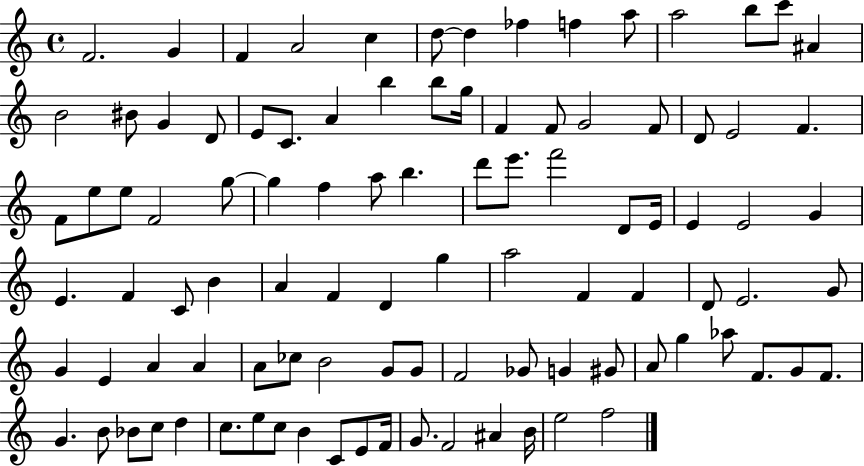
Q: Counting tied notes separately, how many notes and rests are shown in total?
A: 99